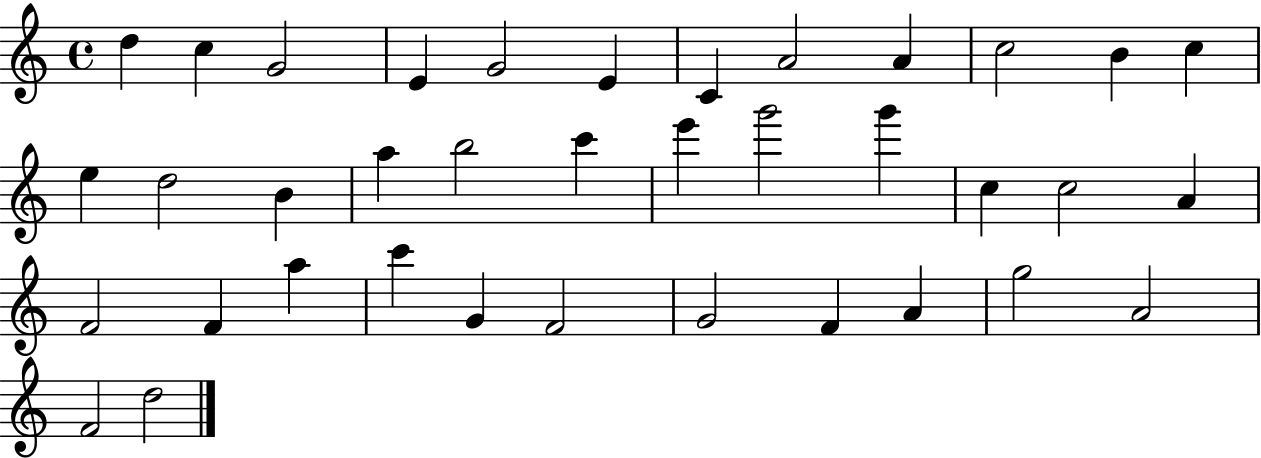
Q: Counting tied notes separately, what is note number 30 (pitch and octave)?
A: F4